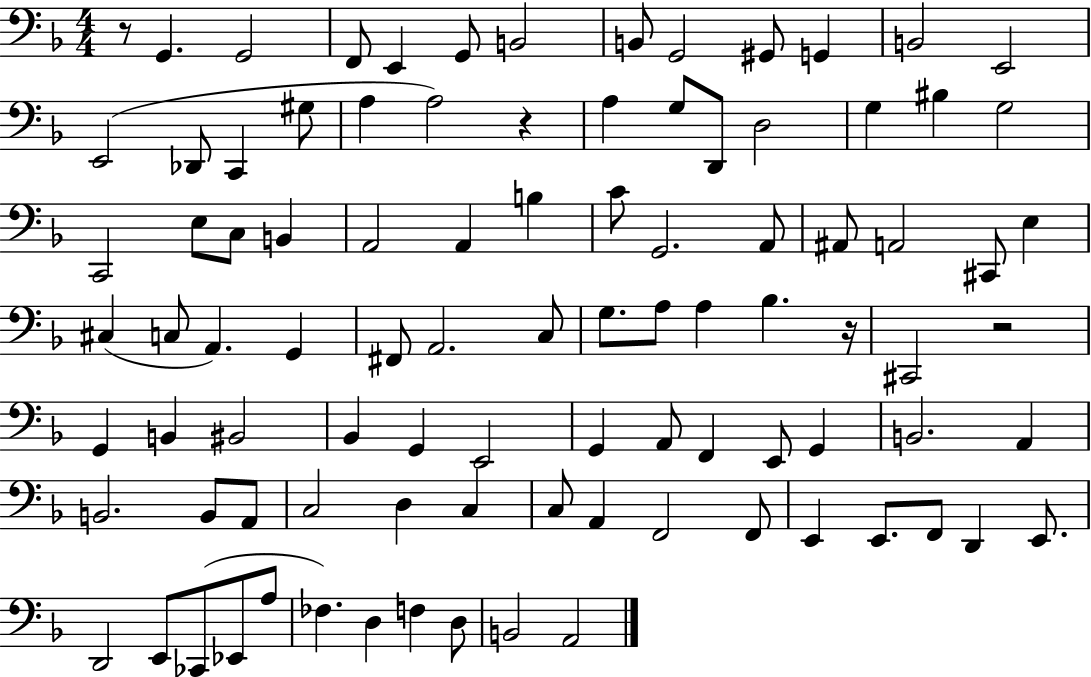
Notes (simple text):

R/e G2/q. G2/h F2/e E2/q G2/e B2/h B2/e G2/h G#2/e G2/q B2/h E2/h E2/h Db2/e C2/q G#3/e A3/q A3/h R/q A3/q G3/e D2/e D3/h G3/q B#3/q G3/h C2/h E3/e C3/e B2/q A2/h A2/q B3/q C4/e G2/h. A2/e A#2/e A2/h C#2/e E3/q C#3/q C3/e A2/q. G2/q F#2/e A2/h. C3/e G3/e. A3/e A3/q Bb3/q. R/s C#2/h R/h G2/q B2/q B#2/h Bb2/q G2/q E2/h G2/q A2/e F2/q E2/e G2/q B2/h. A2/q B2/h. B2/e A2/e C3/h D3/q C3/q C3/e A2/q F2/h F2/e E2/q E2/e. F2/e D2/q E2/e. D2/h E2/e Cb2/e Eb2/e A3/e Fb3/q. D3/q F3/q D3/e B2/h A2/h